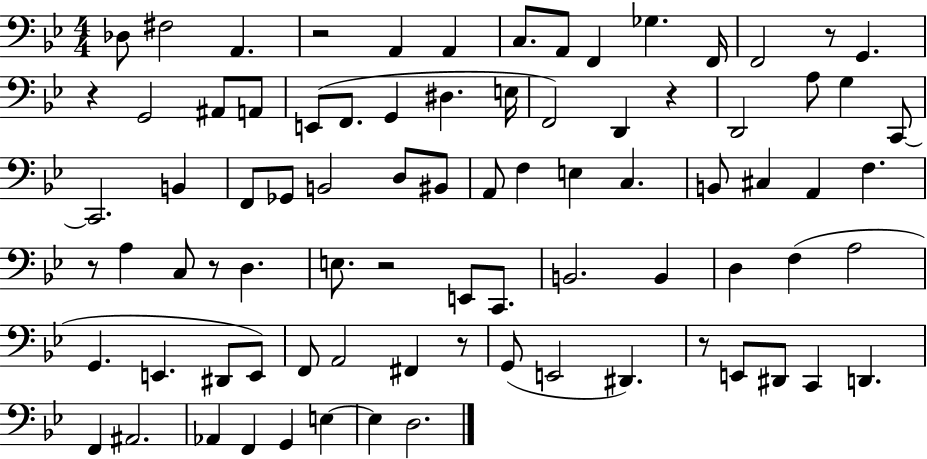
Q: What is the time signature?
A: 4/4